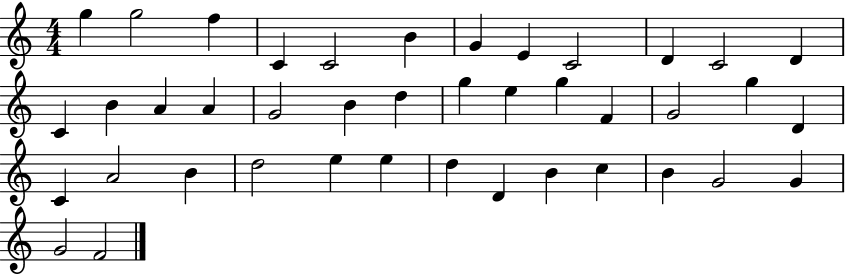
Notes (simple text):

G5/q G5/h F5/q C4/q C4/h B4/q G4/q E4/q C4/h D4/q C4/h D4/q C4/q B4/q A4/q A4/q G4/h B4/q D5/q G5/q E5/q G5/q F4/q G4/h G5/q D4/q C4/q A4/h B4/q D5/h E5/q E5/q D5/q D4/q B4/q C5/q B4/q G4/h G4/q G4/h F4/h